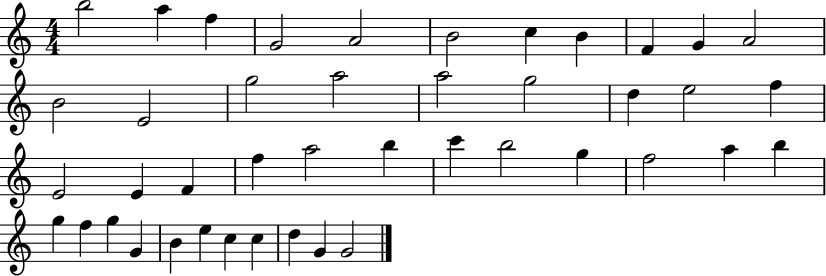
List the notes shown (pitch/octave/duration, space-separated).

B5/h A5/q F5/q G4/h A4/h B4/h C5/q B4/q F4/q G4/q A4/h B4/h E4/h G5/h A5/h A5/h G5/h D5/q E5/h F5/q E4/h E4/q F4/q F5/q A5/h B5/q C6/q B5/h G5/q F5/h A5/q B5/q G5/q F5/q G5/q G4/q B4/q E5/q C5/q C5/q D5/q G4/q G4/h